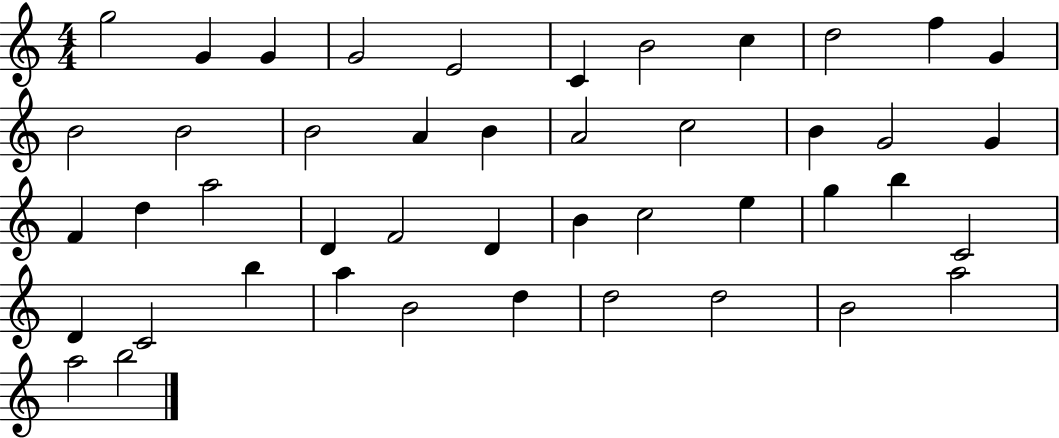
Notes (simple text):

G5/h G4/q G4/q G4/h E4/h C4/q B4/h C5/q D5/h F5/q G4/q B4/h B4/h B4/h A4/q B4/q A4/h C5/h B4/q G4/h G4/q F4/q D5/q A5/h D4/q F4/h D4/q B4/q C5/h E5/q G5/q B5/q C4/h D4/q C4/h B5/q A5/q B4/h D5/q D5/h D5/h B4/h A5/h A5/h B5/h